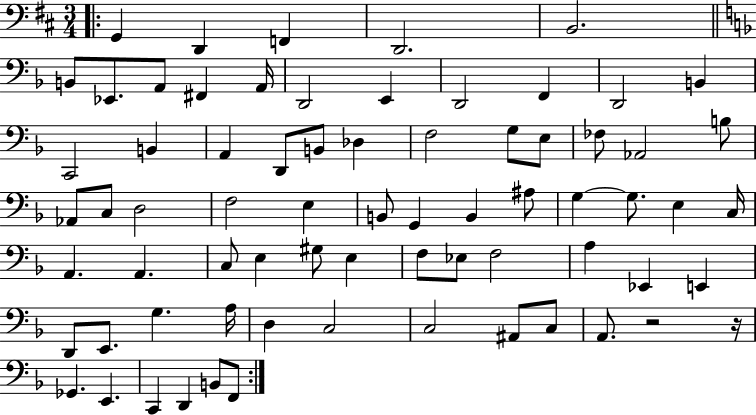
G2/q D2/q F2/q D2/h. B2/h. B2/e Eb2/e. A2/e F#2/q A2/s D2/h E2/q D2/h F2/q D2/h B2/q C2/h B2/q A2/q D2/e B2/e Db3/q F3/h G3/e E3/e Fb3/e Ab2/h B3/e Ab2/e C3/e D3/h F3/h E3/q B2/e G2/q B2/q A#3/e G3/q G3/e. E3/q C3/s A2/q. A2/q. C3/e E3/q G#3/e E3/q F3/e Eb3/e F3/h A3/q Eb2/q E2/q D2/e E2/e. G3/q. A3/s D3/q C3/h C3/h A#2/e C3/e A2/e. R/h R/s Gb2/q. E2/q. C2/q D2/q B2/e F2/e